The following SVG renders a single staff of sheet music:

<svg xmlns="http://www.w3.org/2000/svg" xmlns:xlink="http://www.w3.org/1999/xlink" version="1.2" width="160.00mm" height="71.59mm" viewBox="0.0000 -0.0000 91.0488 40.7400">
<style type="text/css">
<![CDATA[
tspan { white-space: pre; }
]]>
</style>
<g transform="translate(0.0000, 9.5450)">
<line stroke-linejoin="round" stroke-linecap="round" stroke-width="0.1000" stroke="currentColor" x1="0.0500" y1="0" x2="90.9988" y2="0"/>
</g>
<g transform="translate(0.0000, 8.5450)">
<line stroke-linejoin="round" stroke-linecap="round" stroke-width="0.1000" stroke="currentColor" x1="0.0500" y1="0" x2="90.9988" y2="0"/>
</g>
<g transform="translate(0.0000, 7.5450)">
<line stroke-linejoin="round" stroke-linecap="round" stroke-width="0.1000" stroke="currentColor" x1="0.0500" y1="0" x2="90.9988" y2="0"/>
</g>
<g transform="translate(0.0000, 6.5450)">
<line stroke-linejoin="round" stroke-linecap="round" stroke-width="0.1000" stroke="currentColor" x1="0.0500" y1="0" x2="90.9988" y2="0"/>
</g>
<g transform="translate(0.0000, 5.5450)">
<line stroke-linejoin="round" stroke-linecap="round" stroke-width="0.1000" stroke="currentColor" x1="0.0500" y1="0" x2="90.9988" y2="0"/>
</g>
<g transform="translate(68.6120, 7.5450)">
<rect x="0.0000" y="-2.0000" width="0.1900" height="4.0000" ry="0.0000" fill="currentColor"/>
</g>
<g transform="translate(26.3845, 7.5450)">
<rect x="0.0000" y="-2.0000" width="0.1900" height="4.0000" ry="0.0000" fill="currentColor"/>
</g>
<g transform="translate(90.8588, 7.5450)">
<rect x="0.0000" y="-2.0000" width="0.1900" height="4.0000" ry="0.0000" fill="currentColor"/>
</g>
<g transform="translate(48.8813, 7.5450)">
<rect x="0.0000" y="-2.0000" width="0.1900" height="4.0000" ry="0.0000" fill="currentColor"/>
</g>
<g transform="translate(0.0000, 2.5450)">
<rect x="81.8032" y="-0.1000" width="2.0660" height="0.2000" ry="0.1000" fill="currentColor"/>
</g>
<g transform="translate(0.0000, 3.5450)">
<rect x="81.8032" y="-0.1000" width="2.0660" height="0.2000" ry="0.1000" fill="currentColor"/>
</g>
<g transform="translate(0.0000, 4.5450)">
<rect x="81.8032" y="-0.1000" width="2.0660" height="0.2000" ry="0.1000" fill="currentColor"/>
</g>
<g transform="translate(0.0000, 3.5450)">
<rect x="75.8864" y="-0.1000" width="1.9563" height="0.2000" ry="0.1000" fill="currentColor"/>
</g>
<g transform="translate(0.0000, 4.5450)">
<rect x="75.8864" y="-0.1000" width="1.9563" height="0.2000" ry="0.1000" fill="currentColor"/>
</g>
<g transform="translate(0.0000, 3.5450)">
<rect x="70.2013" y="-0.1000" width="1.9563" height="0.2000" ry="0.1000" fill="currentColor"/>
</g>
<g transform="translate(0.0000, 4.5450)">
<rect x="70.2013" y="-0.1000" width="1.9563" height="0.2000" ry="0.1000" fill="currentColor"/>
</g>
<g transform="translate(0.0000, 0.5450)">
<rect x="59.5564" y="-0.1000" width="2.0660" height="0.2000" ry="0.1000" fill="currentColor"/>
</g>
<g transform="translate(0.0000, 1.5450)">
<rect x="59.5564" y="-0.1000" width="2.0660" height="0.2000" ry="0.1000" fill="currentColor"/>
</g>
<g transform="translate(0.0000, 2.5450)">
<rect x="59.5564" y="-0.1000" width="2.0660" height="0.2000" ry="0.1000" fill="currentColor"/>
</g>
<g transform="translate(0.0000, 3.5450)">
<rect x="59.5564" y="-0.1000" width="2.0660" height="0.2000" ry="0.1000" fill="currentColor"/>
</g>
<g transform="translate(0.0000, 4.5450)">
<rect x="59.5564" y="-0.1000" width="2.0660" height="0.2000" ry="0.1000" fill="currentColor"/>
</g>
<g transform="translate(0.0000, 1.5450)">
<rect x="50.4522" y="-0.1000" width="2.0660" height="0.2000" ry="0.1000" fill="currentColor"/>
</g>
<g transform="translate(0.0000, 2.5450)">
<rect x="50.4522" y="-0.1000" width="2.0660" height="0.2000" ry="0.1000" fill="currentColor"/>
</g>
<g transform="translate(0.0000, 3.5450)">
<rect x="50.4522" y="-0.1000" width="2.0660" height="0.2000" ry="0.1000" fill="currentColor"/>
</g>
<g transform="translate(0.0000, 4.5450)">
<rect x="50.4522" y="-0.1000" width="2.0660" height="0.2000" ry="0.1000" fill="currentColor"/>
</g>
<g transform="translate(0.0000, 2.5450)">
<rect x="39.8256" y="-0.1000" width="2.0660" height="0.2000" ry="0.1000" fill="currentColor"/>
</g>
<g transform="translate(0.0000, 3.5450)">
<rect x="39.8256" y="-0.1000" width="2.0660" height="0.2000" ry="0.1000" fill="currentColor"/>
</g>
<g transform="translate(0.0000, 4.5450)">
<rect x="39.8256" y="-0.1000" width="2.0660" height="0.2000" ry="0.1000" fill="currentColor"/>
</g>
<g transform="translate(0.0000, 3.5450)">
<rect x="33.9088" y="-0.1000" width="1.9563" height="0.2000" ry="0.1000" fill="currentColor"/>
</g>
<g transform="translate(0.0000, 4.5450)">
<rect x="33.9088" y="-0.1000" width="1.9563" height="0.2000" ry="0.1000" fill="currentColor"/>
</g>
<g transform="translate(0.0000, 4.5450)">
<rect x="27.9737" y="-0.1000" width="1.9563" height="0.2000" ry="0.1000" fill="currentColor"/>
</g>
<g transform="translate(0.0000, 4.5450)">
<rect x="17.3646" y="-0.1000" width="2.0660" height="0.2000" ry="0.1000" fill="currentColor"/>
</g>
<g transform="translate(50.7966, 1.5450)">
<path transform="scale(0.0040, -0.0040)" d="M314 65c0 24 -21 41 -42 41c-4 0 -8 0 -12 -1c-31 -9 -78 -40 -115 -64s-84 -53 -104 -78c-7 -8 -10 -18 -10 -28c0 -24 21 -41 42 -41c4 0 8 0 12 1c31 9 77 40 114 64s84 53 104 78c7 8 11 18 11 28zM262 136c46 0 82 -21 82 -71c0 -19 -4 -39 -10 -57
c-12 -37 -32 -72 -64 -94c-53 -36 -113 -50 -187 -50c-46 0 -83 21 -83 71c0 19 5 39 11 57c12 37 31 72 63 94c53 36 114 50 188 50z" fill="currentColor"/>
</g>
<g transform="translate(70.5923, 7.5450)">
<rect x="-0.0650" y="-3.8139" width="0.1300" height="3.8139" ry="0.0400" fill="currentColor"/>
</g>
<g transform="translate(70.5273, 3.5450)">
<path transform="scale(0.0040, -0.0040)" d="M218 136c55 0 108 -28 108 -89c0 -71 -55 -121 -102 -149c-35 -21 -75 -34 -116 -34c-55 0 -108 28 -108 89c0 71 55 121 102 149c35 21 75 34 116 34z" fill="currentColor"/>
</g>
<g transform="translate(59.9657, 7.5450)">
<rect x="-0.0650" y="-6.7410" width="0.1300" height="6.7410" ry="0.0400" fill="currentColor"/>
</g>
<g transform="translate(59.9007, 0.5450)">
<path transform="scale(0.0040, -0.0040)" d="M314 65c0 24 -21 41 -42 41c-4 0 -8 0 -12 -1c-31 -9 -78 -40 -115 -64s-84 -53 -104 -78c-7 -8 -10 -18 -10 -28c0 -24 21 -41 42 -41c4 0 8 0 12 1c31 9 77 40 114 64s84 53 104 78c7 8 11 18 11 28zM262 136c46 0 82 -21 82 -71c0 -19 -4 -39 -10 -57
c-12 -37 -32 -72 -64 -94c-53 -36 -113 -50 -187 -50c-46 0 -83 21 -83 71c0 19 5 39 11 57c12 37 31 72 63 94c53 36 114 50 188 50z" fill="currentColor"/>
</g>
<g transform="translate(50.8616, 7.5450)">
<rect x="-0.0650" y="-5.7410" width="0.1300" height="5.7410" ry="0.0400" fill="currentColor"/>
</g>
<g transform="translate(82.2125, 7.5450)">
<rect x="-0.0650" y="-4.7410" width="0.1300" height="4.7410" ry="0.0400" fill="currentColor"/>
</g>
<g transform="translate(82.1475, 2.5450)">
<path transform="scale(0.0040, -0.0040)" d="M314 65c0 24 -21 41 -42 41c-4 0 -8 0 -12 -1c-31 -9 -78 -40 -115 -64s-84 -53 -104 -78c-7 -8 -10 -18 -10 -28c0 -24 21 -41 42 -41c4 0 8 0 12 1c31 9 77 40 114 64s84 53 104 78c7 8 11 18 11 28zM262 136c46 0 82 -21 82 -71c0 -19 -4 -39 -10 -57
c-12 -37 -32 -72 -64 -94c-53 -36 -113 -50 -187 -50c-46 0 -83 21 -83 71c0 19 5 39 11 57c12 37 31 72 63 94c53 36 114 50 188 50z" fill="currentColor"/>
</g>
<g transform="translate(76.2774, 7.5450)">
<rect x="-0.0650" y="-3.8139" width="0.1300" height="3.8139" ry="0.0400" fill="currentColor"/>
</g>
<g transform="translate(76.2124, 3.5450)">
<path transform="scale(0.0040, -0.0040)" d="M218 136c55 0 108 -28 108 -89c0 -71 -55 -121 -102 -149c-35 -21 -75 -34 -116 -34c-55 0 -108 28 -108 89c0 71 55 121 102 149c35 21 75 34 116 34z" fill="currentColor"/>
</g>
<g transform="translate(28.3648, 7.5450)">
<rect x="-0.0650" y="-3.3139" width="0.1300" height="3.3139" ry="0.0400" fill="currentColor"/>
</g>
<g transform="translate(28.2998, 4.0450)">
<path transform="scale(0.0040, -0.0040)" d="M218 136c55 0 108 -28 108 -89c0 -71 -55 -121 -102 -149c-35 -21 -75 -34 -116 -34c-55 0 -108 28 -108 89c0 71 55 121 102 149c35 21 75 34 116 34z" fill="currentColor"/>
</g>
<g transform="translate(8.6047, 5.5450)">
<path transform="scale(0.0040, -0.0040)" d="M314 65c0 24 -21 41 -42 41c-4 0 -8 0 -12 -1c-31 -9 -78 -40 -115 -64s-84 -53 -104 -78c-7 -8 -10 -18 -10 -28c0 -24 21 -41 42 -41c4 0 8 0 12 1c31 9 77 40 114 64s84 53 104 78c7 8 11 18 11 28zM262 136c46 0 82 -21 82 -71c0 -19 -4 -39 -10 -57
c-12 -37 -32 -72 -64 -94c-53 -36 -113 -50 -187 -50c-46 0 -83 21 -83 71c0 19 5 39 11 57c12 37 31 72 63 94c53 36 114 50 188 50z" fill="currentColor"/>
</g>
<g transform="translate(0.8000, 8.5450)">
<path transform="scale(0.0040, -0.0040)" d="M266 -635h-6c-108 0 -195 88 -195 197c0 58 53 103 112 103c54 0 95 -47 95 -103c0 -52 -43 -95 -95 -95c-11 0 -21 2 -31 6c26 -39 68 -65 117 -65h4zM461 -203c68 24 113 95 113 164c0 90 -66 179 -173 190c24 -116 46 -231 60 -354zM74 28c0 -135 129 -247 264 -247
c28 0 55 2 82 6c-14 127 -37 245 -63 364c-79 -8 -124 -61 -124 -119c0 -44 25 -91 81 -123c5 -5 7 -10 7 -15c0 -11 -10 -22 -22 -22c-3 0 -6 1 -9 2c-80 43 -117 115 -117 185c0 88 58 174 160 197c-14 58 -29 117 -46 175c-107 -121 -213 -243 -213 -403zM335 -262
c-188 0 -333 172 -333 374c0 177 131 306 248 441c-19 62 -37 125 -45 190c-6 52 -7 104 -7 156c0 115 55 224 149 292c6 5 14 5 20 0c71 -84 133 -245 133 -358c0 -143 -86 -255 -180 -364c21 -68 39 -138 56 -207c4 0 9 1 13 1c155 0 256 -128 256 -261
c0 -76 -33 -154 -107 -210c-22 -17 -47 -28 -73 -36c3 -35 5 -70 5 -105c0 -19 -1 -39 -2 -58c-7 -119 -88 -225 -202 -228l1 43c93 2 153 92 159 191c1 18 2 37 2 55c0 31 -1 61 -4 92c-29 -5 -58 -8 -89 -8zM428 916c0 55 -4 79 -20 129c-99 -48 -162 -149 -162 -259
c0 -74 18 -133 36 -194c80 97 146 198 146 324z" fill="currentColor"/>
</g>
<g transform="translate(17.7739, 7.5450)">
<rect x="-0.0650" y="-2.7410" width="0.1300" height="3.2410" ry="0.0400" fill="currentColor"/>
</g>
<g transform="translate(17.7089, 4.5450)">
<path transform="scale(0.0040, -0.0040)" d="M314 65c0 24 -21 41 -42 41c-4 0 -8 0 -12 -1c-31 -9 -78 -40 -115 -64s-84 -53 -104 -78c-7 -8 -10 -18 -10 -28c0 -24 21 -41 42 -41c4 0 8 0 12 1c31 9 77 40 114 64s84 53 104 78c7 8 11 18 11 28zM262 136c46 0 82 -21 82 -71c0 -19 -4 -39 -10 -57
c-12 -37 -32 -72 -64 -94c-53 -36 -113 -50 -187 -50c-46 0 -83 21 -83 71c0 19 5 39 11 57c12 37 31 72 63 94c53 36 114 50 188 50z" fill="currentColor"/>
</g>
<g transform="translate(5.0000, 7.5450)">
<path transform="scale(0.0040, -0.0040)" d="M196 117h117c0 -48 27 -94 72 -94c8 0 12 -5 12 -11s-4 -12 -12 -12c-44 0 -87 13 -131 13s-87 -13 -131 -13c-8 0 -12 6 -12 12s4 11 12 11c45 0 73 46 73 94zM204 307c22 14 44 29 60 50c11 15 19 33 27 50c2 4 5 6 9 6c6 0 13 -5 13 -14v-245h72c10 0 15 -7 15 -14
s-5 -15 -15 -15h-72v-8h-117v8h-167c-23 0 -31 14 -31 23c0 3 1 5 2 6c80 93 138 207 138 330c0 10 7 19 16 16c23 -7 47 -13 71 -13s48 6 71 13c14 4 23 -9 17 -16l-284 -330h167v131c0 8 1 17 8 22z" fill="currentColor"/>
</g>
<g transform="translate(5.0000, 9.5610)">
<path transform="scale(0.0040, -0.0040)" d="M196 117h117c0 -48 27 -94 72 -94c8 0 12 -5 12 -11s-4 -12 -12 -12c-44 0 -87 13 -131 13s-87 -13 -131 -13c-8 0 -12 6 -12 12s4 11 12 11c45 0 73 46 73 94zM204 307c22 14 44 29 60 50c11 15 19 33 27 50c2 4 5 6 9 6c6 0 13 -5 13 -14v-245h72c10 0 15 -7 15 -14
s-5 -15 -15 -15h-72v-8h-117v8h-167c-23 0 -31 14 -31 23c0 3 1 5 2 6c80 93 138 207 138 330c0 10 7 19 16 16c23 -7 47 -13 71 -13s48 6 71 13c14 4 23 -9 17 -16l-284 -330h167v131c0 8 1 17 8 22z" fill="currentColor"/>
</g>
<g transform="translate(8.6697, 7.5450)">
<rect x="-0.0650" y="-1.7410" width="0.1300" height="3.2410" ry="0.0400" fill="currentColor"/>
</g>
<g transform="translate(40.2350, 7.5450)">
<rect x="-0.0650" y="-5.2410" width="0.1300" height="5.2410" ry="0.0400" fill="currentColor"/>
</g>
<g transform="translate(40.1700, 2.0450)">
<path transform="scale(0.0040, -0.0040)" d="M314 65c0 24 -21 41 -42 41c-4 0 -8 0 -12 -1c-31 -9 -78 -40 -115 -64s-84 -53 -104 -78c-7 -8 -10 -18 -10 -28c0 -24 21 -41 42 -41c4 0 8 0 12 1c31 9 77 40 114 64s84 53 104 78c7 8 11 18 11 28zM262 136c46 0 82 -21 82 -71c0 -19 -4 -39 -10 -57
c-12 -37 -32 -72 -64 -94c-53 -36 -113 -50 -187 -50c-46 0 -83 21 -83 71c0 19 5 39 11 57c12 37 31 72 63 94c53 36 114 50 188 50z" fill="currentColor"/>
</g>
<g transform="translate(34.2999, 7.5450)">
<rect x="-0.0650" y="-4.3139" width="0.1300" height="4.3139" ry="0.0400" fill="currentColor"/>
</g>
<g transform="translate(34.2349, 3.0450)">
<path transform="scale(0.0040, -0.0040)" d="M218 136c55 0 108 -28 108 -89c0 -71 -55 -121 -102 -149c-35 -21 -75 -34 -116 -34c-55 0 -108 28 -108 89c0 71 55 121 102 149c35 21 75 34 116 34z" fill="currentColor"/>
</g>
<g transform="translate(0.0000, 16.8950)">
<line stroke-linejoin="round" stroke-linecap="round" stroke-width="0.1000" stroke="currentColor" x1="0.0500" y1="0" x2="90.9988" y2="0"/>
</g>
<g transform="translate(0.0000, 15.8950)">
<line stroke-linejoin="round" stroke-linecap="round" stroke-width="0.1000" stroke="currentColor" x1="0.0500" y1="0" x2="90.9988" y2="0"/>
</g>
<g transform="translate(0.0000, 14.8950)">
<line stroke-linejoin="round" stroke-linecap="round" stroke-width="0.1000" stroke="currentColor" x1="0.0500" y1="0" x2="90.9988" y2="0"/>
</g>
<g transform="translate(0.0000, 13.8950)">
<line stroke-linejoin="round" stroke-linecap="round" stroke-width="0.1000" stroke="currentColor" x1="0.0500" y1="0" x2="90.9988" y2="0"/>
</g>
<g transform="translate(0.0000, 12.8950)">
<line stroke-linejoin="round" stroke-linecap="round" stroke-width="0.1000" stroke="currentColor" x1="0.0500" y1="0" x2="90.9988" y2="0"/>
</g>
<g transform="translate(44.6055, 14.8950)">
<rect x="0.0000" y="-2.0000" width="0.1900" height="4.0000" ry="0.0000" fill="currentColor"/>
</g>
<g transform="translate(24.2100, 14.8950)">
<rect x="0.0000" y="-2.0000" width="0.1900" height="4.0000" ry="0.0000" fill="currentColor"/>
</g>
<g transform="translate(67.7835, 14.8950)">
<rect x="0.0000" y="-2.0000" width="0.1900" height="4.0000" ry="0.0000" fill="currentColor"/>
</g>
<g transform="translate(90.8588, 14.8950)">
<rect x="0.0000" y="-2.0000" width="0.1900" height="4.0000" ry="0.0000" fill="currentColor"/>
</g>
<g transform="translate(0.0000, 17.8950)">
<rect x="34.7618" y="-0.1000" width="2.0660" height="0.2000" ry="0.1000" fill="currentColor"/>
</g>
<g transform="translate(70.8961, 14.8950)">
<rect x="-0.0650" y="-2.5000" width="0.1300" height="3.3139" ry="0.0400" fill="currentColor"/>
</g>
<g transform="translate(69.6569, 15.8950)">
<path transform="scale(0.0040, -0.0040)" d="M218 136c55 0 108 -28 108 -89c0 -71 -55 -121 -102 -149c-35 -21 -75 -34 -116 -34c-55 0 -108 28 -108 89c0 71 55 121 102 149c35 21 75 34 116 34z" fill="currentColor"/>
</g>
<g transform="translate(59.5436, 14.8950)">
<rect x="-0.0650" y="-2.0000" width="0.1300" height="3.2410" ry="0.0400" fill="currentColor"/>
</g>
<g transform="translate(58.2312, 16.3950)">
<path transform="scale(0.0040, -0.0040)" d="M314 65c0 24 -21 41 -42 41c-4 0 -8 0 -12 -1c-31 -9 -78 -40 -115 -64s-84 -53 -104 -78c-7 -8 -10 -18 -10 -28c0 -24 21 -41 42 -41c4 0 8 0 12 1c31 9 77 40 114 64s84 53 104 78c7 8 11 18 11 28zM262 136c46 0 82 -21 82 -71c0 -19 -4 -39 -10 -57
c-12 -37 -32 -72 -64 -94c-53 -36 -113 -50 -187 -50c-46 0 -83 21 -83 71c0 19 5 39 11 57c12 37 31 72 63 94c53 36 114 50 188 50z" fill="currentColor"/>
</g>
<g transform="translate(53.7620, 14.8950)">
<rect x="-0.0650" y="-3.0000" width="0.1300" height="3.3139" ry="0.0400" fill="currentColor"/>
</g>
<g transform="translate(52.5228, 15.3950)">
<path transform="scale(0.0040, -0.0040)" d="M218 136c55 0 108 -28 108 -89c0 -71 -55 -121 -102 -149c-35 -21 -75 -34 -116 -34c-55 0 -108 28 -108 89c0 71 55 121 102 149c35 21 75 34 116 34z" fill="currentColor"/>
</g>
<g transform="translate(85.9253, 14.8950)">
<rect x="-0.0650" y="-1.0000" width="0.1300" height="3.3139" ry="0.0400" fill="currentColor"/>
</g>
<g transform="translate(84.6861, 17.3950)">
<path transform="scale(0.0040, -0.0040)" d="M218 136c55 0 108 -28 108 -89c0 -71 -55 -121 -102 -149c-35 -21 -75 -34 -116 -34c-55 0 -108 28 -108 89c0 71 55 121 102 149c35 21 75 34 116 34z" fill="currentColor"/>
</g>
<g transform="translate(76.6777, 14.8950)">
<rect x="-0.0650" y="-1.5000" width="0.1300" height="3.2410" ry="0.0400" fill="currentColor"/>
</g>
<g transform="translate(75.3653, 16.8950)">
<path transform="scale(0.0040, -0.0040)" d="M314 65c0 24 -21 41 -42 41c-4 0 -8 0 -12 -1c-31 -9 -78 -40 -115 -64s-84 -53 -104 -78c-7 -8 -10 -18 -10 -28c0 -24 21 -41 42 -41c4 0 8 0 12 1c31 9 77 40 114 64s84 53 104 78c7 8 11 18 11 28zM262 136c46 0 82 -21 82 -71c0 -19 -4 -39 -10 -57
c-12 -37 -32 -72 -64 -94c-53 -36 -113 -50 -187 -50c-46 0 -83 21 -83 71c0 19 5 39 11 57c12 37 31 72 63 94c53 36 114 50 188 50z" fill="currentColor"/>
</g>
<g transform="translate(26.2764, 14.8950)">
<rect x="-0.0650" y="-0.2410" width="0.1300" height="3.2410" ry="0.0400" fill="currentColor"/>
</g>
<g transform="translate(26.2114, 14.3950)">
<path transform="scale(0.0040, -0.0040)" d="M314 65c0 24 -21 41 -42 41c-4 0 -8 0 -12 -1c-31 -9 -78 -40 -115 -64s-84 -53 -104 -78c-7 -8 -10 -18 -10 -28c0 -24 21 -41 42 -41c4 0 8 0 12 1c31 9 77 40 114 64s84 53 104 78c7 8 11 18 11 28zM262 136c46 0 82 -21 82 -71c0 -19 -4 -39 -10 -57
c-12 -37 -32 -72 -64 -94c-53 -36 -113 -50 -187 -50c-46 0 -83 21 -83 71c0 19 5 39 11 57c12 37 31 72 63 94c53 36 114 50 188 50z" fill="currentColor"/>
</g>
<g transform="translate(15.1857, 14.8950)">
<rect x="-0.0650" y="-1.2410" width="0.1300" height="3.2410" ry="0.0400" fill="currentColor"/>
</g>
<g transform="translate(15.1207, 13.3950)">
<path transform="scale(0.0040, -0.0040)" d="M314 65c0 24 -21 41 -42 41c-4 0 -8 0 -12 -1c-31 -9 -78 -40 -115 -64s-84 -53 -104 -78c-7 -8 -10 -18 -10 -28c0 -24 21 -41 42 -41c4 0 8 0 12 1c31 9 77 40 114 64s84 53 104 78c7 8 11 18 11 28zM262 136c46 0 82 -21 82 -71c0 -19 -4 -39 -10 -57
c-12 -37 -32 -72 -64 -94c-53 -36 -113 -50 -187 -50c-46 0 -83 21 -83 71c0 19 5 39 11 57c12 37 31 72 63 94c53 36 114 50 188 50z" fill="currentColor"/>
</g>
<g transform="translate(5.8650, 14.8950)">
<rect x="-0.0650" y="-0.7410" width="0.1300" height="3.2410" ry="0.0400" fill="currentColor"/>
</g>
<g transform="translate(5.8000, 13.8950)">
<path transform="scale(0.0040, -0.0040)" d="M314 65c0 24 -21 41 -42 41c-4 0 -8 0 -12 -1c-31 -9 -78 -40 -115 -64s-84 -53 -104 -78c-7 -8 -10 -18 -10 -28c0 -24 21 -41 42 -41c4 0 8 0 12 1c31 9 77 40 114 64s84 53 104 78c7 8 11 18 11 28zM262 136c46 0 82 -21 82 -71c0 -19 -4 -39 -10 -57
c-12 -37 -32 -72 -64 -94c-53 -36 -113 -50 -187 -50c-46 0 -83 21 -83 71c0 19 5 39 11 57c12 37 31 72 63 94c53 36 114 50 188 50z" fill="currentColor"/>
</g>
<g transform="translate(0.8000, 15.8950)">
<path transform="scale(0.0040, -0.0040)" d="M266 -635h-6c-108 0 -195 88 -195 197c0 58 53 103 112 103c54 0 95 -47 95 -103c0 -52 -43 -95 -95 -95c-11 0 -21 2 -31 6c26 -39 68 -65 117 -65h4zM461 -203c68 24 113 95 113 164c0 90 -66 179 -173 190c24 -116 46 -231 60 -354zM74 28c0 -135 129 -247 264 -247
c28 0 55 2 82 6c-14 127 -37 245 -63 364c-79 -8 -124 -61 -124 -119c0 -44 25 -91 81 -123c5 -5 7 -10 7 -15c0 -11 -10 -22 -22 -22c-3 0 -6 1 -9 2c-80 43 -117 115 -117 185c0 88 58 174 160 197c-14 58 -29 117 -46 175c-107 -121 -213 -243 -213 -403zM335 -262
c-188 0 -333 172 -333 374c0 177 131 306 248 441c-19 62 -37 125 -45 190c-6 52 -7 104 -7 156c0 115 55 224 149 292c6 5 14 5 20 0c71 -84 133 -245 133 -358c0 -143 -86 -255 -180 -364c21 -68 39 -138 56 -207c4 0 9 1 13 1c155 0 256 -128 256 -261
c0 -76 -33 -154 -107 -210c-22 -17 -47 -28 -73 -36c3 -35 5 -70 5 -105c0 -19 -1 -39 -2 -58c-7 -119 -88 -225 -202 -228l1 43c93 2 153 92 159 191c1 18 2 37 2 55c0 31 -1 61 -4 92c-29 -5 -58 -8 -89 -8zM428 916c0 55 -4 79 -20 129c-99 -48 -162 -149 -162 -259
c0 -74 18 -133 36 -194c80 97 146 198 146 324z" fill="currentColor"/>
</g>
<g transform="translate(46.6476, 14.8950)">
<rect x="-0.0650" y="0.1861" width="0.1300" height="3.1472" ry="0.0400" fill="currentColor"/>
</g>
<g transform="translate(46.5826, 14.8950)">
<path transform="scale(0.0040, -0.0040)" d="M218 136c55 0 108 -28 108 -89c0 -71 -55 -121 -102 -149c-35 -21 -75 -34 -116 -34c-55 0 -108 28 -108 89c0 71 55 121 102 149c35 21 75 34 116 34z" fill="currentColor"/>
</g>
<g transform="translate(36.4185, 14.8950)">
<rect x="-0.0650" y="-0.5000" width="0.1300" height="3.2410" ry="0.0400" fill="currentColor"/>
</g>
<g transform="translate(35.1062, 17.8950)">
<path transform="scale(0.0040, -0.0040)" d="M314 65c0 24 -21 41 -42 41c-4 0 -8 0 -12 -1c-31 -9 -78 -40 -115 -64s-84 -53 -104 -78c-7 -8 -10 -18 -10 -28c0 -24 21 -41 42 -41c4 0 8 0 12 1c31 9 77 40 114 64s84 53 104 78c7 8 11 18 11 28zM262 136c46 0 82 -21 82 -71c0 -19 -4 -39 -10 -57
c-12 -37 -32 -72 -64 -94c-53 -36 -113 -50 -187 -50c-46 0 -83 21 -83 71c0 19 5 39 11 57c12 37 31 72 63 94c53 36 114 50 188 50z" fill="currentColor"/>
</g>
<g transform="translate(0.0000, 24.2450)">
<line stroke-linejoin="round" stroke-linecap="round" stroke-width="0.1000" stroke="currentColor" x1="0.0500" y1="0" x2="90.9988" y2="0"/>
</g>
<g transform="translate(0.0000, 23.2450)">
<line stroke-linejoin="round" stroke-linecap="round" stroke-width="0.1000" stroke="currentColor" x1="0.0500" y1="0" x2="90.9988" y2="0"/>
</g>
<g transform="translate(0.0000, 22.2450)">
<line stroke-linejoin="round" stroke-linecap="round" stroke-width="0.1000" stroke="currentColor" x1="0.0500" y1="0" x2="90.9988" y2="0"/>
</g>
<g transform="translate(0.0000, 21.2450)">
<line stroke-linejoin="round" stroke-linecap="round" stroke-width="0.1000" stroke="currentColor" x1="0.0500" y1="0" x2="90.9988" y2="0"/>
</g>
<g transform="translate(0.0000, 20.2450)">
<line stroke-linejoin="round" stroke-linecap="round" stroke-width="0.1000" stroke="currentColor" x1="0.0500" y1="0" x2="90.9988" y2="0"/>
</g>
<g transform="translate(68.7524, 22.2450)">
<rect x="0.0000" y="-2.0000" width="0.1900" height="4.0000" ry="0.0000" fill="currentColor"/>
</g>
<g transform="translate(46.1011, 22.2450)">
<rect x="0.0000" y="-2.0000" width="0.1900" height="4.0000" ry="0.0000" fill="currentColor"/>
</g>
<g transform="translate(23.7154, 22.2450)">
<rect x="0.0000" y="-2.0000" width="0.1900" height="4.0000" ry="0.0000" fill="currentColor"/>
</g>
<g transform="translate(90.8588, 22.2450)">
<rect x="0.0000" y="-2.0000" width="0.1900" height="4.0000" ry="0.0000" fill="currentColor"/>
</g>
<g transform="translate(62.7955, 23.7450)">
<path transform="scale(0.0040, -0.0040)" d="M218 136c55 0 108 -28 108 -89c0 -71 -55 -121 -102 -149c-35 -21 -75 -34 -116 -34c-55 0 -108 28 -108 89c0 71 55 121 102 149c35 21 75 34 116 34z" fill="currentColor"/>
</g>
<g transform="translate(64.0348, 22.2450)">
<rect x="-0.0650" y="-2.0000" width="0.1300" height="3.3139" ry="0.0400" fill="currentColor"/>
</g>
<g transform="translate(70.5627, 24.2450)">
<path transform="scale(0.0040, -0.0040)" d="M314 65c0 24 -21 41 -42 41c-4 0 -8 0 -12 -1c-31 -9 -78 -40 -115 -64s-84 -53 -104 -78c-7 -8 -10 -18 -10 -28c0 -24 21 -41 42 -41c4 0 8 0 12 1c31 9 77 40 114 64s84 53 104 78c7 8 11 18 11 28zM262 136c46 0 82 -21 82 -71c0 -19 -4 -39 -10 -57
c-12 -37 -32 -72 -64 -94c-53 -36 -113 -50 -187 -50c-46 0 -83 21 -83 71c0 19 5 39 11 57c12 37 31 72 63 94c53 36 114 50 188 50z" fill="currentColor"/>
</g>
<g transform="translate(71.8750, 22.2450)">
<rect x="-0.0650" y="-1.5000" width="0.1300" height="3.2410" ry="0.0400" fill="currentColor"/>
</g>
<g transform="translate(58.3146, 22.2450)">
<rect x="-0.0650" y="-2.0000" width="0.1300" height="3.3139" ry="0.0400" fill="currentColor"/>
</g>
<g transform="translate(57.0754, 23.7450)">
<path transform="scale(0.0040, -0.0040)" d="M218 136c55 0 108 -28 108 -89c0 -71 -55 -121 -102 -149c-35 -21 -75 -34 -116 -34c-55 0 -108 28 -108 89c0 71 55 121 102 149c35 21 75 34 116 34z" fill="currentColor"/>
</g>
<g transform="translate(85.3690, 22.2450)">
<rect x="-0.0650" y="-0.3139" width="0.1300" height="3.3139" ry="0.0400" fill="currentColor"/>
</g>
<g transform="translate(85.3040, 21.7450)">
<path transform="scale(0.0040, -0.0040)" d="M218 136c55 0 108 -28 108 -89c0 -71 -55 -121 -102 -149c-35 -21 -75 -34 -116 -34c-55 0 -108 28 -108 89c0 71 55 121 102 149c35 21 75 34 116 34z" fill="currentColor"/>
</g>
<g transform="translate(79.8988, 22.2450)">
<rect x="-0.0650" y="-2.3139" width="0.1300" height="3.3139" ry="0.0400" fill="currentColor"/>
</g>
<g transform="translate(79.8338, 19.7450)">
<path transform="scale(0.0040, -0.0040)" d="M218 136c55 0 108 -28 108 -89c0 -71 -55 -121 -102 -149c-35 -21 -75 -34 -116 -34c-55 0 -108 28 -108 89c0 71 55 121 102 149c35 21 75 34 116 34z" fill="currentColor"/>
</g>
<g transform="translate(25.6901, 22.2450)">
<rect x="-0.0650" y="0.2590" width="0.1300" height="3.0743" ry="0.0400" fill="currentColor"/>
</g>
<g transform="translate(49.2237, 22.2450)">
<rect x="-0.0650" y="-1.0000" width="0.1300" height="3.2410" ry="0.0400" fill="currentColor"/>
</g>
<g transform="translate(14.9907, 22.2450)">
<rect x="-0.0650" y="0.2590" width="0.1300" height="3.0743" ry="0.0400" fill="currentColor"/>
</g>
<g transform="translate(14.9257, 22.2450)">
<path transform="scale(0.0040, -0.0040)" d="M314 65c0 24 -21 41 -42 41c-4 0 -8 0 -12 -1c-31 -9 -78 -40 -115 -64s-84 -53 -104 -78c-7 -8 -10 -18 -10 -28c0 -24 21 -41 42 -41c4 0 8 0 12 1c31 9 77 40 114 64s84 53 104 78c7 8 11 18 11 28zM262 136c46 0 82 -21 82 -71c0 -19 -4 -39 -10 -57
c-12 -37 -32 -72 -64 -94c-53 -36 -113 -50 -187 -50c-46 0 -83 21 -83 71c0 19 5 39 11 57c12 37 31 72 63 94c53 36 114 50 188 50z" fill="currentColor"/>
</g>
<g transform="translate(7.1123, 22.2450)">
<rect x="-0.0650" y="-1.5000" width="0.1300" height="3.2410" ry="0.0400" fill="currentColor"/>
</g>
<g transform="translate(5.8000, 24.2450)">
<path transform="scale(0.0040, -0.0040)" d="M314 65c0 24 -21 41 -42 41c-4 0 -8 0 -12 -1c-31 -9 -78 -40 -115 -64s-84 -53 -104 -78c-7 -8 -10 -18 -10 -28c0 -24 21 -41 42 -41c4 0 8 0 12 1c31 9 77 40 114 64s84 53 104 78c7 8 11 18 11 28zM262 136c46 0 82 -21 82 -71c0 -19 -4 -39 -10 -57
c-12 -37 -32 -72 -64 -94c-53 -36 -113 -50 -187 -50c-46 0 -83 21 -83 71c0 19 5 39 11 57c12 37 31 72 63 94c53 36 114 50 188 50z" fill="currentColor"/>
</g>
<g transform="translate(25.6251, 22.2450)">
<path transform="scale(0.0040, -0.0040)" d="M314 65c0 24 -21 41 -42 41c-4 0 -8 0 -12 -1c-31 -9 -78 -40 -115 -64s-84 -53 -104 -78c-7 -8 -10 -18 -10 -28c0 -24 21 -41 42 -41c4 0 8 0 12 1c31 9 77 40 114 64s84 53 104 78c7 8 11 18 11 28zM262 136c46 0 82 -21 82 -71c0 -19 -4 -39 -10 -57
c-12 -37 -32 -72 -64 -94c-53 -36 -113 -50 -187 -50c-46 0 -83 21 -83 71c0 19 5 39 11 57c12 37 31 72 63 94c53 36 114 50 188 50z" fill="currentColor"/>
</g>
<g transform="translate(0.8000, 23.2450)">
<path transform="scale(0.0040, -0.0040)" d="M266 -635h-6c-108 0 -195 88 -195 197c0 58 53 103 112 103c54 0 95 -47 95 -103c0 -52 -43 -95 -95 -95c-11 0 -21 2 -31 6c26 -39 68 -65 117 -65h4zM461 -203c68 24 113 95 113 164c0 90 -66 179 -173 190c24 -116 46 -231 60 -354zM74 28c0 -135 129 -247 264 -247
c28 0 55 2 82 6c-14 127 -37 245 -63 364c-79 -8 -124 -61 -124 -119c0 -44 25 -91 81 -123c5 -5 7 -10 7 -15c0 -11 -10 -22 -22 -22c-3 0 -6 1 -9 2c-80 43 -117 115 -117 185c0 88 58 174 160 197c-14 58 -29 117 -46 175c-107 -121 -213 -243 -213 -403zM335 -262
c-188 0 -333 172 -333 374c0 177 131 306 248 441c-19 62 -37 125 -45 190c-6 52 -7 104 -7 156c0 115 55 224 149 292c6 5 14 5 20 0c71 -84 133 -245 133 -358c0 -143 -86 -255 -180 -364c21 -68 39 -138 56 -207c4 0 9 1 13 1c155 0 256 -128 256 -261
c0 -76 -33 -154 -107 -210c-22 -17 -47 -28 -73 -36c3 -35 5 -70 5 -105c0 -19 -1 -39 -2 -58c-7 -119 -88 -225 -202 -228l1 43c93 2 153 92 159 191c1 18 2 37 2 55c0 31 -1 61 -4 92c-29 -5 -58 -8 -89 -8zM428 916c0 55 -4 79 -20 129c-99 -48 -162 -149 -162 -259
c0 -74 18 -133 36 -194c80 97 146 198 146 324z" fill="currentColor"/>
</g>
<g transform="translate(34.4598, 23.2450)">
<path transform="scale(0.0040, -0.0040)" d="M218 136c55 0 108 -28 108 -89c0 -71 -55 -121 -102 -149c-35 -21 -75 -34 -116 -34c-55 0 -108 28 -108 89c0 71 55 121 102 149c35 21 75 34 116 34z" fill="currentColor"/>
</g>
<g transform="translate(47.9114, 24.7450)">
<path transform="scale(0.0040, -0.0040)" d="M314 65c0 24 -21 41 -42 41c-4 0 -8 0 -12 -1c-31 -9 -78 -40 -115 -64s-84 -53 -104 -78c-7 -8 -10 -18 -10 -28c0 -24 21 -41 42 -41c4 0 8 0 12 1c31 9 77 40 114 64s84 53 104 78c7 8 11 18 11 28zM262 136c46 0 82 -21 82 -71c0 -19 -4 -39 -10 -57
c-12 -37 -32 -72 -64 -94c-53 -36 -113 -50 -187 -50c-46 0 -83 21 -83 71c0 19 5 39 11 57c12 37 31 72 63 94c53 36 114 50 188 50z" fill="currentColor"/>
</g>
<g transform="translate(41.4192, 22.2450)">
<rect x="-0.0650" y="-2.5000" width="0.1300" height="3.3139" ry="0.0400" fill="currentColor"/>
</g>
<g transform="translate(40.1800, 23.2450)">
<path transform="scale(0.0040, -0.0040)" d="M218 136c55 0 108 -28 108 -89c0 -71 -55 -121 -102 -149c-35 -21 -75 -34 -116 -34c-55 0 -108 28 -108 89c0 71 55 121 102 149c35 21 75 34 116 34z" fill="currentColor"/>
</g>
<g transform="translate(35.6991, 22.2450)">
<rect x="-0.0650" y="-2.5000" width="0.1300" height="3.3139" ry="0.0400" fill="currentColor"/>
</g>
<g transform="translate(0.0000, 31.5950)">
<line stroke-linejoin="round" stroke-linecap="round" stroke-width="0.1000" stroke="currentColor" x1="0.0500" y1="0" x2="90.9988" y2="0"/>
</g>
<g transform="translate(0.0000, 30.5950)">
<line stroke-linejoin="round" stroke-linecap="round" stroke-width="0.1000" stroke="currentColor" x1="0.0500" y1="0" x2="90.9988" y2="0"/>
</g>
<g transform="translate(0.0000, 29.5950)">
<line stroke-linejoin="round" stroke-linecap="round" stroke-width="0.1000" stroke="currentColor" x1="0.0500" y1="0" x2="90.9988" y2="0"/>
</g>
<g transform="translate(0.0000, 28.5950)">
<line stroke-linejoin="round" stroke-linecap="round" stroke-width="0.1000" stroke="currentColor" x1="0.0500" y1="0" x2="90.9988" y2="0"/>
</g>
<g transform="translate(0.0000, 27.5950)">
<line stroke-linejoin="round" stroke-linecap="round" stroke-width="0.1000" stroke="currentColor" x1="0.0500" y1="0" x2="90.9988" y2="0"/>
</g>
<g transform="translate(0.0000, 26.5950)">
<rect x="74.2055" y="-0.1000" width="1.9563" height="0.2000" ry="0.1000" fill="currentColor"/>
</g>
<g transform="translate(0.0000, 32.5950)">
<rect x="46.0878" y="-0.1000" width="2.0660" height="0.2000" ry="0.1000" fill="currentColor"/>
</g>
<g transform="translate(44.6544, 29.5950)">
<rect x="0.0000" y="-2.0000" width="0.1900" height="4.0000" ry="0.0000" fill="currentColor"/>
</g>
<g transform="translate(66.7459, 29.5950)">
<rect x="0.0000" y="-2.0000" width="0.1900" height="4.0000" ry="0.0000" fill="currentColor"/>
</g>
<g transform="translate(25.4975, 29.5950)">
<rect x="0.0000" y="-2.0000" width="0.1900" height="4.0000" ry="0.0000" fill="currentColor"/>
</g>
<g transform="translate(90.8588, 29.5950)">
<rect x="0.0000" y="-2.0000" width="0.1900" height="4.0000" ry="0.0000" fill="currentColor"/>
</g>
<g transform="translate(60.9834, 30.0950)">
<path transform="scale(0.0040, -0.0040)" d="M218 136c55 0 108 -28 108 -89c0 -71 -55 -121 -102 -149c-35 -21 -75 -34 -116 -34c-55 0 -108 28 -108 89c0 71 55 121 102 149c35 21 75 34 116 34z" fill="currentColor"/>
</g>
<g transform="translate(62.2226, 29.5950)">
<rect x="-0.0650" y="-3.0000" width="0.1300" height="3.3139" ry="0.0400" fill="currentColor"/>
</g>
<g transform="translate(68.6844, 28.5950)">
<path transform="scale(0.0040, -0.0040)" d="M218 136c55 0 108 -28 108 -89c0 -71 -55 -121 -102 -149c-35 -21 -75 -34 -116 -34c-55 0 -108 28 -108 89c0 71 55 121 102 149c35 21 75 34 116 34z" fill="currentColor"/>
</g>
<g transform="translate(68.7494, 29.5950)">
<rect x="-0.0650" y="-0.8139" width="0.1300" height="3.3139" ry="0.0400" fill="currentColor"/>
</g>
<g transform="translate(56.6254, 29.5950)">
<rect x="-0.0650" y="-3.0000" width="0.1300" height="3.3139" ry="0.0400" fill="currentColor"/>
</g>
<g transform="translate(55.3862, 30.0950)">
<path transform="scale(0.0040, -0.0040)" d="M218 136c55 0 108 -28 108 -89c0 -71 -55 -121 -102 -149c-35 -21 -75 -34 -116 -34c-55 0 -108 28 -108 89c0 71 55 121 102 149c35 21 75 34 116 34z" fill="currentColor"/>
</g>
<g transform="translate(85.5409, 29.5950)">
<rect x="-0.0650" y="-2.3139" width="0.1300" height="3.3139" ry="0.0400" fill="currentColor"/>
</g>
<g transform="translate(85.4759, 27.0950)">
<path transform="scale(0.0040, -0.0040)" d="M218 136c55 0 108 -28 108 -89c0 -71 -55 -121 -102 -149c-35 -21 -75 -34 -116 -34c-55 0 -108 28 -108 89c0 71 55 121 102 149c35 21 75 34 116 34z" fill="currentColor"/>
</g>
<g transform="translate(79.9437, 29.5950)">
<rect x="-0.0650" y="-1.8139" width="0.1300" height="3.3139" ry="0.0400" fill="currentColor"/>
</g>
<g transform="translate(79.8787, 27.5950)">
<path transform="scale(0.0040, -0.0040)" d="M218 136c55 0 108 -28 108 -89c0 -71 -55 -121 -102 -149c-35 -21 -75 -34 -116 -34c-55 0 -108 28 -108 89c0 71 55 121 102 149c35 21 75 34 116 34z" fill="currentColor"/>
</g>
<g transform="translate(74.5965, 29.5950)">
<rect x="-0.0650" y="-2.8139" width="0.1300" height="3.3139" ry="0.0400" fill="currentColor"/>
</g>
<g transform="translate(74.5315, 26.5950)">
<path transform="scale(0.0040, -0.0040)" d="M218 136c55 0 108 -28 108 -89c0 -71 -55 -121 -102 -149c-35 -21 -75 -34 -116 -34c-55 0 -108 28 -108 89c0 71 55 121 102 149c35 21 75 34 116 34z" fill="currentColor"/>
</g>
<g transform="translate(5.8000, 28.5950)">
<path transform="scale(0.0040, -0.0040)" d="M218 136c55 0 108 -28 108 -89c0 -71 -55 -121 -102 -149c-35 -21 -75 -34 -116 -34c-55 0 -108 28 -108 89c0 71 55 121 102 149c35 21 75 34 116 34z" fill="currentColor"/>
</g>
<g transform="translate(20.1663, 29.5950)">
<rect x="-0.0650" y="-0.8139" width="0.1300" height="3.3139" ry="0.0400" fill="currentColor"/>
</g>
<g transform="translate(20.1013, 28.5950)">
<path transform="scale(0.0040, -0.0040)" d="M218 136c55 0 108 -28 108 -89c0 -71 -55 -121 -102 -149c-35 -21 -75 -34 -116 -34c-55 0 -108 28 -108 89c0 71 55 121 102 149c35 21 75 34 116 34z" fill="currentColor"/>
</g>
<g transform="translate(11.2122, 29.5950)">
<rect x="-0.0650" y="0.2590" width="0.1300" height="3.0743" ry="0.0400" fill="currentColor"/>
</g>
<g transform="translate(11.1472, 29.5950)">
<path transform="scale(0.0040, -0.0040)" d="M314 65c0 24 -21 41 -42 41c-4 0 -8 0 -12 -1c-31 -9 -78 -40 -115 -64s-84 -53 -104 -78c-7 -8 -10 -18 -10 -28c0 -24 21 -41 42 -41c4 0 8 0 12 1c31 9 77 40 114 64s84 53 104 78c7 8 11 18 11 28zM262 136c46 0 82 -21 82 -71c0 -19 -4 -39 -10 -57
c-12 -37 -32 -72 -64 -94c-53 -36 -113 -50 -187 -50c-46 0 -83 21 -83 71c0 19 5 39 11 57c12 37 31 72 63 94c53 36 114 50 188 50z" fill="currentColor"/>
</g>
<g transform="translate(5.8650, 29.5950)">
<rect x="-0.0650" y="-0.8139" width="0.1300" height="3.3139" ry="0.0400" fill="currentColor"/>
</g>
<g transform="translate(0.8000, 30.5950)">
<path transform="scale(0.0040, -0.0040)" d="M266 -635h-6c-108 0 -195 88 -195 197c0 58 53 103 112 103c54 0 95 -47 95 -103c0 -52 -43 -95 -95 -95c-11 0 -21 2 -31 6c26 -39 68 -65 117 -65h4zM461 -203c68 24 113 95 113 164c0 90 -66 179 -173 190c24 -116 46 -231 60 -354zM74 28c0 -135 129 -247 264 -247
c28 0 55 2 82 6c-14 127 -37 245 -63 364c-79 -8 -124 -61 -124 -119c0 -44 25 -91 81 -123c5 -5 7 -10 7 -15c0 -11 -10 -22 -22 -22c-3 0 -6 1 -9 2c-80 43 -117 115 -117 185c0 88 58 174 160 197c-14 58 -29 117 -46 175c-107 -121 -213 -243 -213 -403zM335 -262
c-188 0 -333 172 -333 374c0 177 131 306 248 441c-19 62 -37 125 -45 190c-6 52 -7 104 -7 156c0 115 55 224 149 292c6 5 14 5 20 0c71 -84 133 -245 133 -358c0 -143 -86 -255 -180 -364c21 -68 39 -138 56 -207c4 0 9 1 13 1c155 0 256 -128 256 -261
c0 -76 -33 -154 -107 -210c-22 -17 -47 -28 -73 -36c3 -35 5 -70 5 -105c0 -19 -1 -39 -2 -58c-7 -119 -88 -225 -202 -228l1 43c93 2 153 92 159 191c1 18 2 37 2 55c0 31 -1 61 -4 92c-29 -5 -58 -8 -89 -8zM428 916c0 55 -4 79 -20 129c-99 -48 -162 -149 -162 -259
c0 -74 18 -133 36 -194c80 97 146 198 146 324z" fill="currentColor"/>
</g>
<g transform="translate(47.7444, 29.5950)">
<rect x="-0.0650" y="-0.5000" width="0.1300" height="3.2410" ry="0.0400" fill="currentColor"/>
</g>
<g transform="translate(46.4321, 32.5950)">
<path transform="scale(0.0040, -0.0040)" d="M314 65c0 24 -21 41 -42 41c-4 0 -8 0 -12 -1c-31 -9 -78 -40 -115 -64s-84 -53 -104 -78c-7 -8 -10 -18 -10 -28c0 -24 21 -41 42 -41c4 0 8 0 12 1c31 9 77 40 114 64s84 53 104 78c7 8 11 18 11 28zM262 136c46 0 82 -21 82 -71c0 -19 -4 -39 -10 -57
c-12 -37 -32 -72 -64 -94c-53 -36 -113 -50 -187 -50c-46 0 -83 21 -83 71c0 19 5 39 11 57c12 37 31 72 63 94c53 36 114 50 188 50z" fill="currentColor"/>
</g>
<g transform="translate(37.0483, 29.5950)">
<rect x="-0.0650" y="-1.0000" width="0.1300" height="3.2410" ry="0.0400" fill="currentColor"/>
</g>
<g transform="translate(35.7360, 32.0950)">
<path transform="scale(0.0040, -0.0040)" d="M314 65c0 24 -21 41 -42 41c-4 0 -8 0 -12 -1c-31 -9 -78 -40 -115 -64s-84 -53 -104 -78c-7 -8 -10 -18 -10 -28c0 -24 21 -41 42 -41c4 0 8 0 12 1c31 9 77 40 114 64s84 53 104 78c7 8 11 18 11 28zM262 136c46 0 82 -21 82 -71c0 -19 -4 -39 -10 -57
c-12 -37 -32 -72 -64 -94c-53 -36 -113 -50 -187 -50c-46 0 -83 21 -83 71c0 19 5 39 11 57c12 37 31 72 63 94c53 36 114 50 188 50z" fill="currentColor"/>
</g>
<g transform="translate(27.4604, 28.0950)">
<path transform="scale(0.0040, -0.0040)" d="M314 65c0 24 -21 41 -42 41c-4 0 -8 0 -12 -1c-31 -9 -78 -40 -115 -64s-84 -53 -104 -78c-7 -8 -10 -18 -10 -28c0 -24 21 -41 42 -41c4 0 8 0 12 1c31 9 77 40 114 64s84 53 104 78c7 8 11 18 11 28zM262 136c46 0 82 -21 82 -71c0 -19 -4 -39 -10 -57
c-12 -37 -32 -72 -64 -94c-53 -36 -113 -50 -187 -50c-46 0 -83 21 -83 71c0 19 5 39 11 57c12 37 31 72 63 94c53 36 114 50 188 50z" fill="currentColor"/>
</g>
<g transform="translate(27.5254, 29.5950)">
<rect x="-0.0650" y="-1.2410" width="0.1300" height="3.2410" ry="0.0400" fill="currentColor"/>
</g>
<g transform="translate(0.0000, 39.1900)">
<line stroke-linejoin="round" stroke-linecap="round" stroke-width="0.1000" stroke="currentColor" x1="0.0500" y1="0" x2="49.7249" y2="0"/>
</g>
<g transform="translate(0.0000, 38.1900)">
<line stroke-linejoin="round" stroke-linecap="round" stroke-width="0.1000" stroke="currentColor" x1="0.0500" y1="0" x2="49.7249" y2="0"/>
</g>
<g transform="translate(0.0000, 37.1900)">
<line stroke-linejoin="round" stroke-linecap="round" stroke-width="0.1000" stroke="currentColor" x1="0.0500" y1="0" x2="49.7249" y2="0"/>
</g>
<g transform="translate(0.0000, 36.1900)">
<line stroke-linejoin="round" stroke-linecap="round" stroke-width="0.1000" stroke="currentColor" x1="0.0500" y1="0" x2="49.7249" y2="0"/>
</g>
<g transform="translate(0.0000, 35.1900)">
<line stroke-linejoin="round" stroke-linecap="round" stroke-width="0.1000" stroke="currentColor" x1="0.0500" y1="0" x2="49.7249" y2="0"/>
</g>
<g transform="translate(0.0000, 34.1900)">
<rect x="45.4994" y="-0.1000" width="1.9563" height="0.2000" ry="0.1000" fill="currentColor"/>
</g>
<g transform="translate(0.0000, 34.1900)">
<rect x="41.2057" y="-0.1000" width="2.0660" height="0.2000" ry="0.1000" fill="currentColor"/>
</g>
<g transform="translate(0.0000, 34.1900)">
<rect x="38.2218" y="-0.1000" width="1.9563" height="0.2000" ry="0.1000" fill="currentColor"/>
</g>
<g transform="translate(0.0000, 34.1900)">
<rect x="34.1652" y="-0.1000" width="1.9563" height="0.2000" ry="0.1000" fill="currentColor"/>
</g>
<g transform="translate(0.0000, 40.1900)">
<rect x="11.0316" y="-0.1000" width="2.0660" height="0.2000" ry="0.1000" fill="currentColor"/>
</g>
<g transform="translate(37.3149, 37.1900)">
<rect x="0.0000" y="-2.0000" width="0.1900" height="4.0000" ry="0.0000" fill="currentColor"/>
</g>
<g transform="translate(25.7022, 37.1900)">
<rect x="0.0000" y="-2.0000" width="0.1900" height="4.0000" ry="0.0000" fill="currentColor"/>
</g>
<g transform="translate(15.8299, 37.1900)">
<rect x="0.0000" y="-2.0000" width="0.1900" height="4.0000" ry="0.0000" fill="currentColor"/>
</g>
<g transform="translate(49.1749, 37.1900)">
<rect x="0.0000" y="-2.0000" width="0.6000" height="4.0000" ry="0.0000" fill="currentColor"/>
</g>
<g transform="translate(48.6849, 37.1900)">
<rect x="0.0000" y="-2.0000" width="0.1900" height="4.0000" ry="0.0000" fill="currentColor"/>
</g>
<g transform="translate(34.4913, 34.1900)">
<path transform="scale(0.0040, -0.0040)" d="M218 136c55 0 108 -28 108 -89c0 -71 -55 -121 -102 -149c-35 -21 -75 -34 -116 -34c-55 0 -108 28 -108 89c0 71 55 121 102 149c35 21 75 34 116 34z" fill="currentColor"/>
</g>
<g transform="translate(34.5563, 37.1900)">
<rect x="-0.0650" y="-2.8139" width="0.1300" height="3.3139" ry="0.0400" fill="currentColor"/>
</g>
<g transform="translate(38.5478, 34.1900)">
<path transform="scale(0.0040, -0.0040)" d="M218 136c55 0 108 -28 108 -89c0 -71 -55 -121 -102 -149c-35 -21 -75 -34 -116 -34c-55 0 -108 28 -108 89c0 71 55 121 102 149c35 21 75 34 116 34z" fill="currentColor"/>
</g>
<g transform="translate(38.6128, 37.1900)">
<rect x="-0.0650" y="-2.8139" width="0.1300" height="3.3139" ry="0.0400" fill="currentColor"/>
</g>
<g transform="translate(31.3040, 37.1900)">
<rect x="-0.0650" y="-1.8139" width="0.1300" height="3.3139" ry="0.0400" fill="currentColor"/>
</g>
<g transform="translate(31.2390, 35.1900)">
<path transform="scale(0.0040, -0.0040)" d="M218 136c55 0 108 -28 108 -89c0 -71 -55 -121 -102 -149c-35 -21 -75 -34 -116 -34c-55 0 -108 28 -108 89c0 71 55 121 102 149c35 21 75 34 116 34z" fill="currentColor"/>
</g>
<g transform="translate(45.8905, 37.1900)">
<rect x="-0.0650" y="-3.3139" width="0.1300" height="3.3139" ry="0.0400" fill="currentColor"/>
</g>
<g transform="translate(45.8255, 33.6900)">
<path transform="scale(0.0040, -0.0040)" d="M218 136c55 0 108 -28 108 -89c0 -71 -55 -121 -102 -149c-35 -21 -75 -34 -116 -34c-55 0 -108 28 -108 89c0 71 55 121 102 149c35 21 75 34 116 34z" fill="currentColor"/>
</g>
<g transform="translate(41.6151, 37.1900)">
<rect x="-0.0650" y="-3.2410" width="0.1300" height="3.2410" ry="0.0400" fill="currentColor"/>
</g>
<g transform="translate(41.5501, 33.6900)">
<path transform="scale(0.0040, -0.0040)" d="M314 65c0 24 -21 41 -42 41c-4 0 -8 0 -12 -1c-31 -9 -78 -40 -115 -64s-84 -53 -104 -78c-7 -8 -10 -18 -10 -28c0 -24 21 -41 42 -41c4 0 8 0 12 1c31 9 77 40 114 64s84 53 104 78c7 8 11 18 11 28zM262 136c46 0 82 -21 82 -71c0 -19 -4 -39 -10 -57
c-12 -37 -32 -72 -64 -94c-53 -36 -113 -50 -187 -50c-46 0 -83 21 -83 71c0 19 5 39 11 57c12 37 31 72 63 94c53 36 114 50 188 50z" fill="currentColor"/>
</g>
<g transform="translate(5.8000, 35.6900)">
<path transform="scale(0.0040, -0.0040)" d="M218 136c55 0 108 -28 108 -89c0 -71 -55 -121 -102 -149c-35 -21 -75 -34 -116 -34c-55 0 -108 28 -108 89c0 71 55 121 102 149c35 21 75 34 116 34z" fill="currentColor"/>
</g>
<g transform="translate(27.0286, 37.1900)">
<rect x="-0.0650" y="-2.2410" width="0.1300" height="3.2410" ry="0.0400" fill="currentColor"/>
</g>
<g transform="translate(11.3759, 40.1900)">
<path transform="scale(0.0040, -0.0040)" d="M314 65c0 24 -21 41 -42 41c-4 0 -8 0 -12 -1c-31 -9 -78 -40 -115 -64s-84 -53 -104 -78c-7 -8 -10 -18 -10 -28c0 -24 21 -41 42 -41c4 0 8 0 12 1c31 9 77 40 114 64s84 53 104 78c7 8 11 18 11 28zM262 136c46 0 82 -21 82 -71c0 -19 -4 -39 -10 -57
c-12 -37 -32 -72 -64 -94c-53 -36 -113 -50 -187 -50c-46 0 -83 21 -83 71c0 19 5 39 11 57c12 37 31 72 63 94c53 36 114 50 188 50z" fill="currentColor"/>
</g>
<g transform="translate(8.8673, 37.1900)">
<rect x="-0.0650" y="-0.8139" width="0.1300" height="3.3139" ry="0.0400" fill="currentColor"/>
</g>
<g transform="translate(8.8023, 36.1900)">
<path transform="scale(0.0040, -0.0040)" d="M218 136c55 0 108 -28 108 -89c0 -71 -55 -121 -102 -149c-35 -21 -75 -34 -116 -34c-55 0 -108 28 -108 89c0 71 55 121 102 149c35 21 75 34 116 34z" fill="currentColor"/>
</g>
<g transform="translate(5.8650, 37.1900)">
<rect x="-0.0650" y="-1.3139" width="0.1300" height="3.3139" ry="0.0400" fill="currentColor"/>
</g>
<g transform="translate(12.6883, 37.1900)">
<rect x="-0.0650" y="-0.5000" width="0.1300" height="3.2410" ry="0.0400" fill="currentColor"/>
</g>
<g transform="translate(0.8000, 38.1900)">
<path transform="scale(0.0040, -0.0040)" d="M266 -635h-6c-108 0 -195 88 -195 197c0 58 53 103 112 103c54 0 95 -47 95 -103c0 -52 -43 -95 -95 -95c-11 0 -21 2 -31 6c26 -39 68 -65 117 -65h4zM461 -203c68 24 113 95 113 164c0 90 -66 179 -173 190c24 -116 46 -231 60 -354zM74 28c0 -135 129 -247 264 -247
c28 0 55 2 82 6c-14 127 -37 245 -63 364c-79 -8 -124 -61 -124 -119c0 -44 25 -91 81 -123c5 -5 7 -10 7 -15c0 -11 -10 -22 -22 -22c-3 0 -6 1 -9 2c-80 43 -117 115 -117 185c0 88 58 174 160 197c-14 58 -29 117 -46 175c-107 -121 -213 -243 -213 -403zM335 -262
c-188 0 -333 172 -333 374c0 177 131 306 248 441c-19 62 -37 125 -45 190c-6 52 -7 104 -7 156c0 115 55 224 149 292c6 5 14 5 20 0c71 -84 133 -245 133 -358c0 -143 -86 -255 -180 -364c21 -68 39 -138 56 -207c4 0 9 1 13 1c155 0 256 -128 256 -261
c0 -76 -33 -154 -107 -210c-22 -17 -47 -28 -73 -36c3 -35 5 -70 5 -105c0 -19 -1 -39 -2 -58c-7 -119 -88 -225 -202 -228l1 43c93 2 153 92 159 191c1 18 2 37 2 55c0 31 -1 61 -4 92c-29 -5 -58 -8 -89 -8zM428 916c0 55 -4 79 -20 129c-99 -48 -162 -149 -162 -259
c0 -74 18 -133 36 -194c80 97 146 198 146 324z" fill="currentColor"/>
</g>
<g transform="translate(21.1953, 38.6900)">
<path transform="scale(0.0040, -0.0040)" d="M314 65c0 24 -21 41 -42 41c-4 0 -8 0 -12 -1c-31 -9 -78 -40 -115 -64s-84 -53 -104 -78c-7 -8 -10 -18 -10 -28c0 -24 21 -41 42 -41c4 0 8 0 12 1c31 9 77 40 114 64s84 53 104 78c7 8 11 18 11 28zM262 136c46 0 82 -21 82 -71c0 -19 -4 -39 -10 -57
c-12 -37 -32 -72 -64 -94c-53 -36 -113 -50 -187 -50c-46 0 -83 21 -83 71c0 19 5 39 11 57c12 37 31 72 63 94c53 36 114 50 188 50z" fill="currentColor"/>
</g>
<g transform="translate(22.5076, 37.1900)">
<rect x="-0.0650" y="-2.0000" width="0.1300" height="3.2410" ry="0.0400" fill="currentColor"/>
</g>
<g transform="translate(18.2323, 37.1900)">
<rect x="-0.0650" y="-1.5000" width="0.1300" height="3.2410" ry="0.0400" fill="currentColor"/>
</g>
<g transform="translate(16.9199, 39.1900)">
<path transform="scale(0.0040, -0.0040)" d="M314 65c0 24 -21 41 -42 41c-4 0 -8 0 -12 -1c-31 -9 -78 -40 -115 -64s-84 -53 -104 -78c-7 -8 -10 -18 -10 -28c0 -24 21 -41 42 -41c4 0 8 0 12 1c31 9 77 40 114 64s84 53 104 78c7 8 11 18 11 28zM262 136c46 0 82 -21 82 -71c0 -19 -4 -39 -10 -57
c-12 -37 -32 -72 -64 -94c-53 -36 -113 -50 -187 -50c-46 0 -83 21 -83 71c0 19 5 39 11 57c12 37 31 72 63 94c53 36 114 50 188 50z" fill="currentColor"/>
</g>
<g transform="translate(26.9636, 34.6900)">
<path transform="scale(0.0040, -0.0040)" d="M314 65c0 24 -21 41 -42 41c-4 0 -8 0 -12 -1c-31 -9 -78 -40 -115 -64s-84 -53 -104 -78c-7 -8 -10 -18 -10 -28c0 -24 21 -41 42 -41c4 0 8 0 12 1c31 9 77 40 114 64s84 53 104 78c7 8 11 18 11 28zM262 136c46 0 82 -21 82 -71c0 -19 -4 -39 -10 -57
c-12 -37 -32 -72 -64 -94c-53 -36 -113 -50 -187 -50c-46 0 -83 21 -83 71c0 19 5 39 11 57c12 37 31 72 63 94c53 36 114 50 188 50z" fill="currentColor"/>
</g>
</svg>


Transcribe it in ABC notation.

X:1
T:
M:4/4
L:1/8
K:C
f4 a4 | b2 d'2 f'4 | g'4 b'4 | c'2 c'2 e'4 |
d4 e4 | c4 C4 | B2 A2 F4 | G2 E4 D2 |
E4 B4 | B4 G2 G2 | D4 F2 F2 | E4 g2 c2 |
d2 B4 d2 | e4 D4 | C4 A2 A2 | d2 a2 f2 g2 |
e2 d2 C4 | E4 F4 | g4 f2 a2 | a2 b4 b2 |]